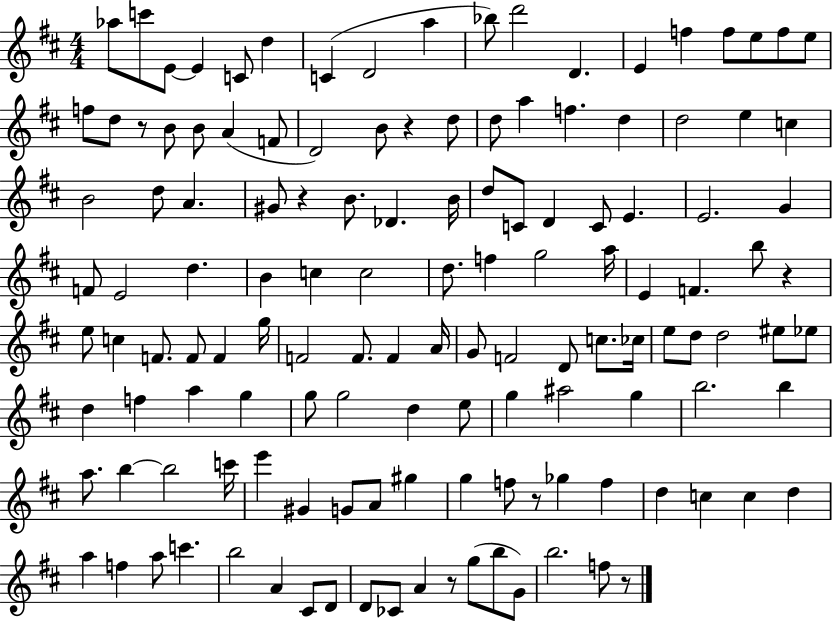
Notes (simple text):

Ab5/e C6/e E4/e E4/q C4/e D5/q C4/q D4/h A5/q Bb5/e D6/h D4/q. E4/q F5/q F5/e E5/e F5/e E5/e F5/e D5/e R/e B4/e B4/e A4/q F4/e D4/h B4/e R/q D5/e D5/e A5/q F5/q. D5/q D5/h E5/q C5/q B4/h D5/e A4/q. G#4/e R/q B4/e. Db4/q. B4/s D5/e C4/e D4/q C4/e E4/q. E4/h. G4/q F4/e E4/h D5/q. B4/q C5/q C5/h D5/e. F5/q G5/h A5/s E4/q F4/q. B5/e R/q E5/e C5/q F4/e. F4/e F4/q G5/s F4/h F4/e. F4/q A4/s G4/e F4/h D4/e C5/e. Cb5/s E5/e D5/e D5/h E#5/e Eb5/e D5/q F5/q A5/q G5/q G5/e G5/h D5/q E5/e G5/q A#5/h G5/q B5/h. B5/q A5/e. B5/q B5/h C6/s E6/q G#4/q G4/e A4/e G#5/q G5/q F5/e R/e Gb5/q F5/q D5/q C5/q C5/q D5/q A5/q F5/q A5/e C6/q. B5/h A4/q C#4/e D4/e D4/e Cb4/e A4/q R/e G5/e B5/e G4/e B5/h. F5/e R/e